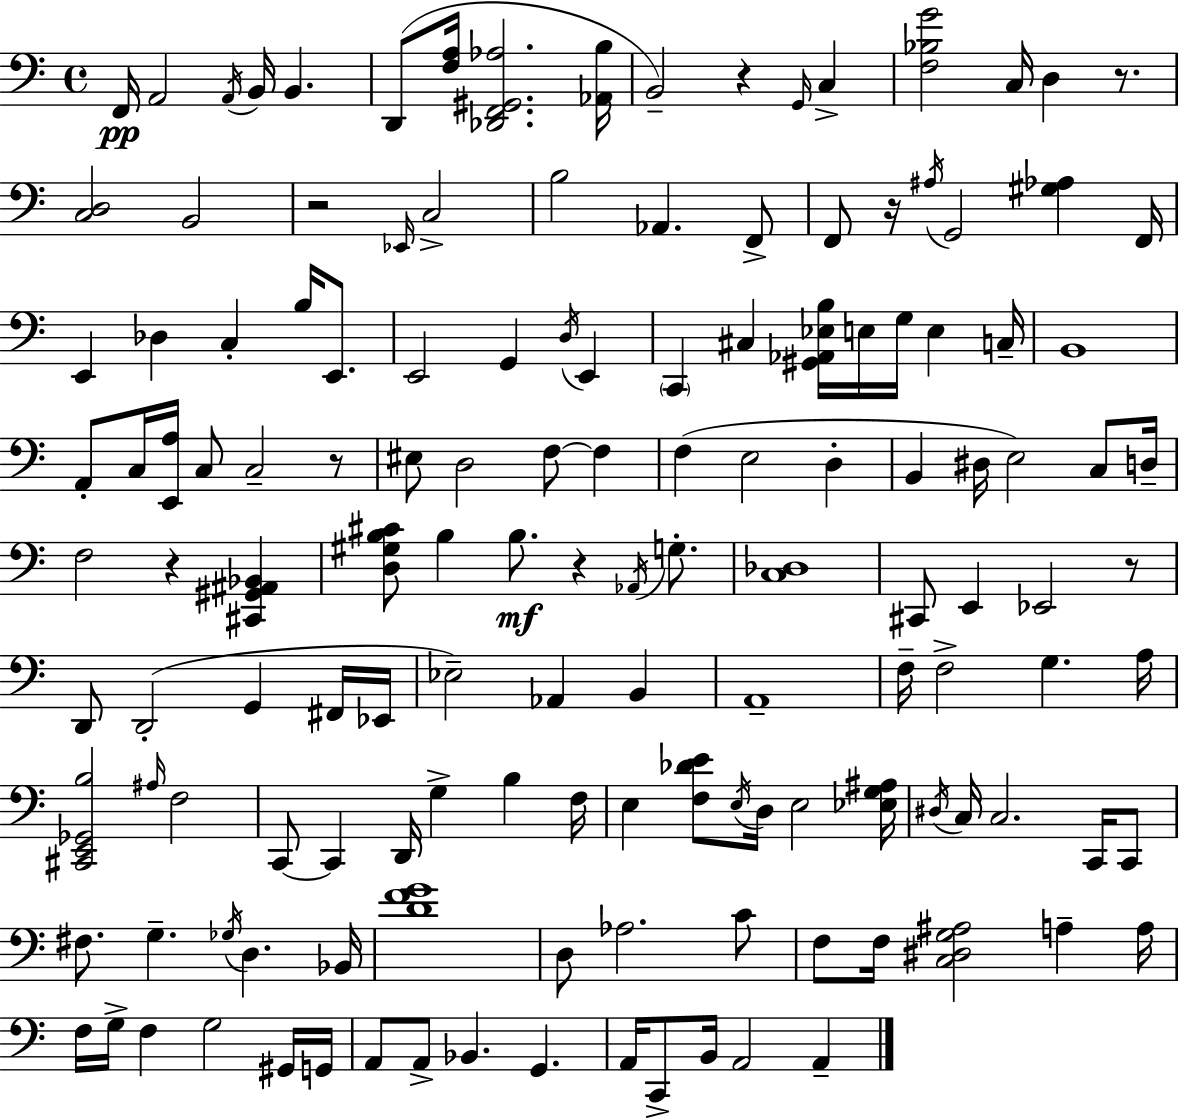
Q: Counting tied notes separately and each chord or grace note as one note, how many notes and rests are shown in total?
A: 142